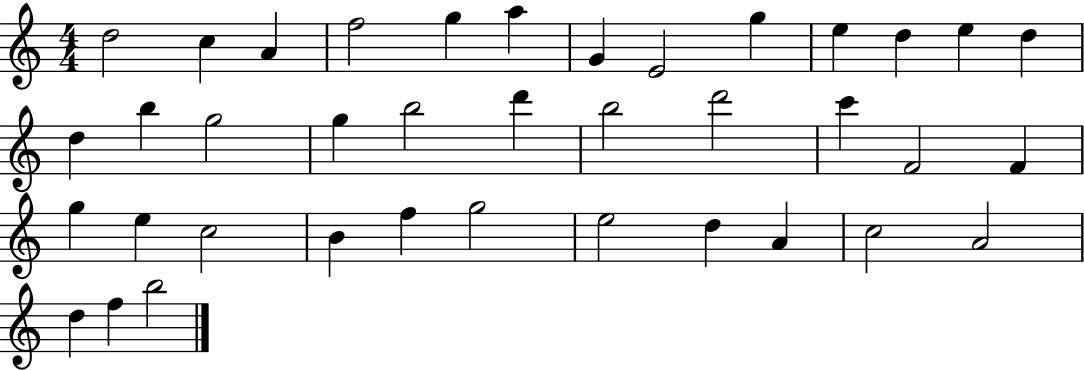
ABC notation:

X:1
T:
M:4/4
L:1/8
K:C
d4 c2 A2 | f4 g2 a2 | G2 E4 g2 | e2 d2 e2 d2 |
d2 b2 g4 | g2 b4 d'2 | b4 d'4 | c'2 F4 F2 |
g2 e2 c4 | B2 f2 g4 | e4 d2 A2 | c4 A4 |
d2 f2 b4 |]